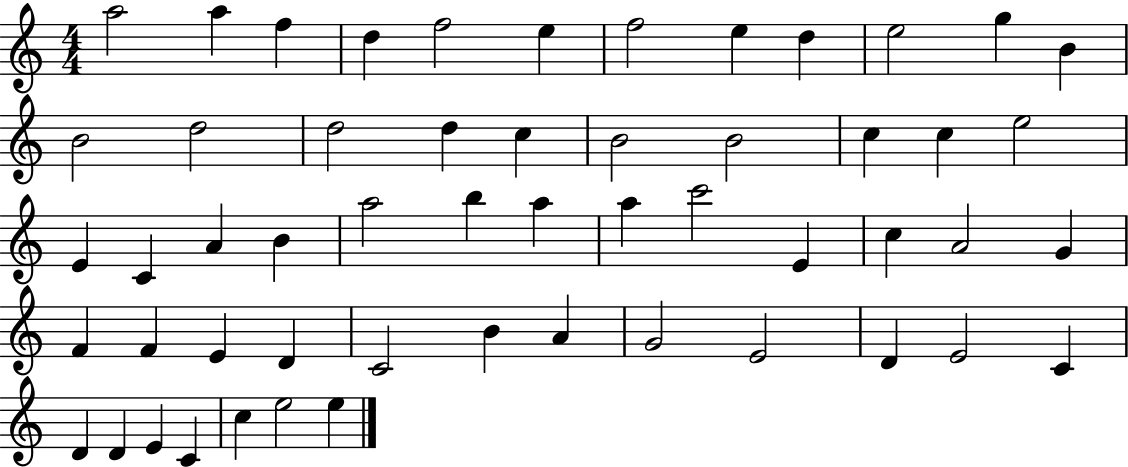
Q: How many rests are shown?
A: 0